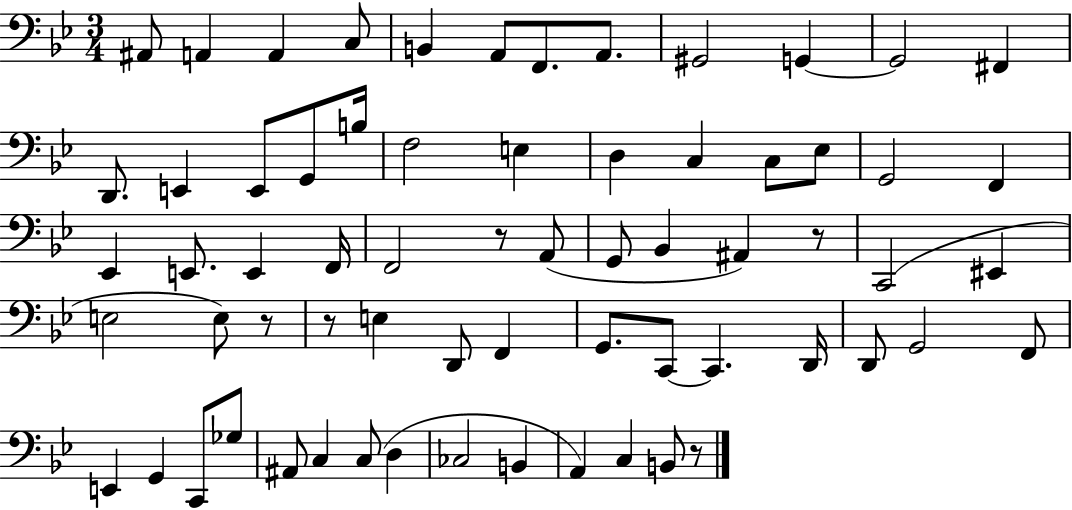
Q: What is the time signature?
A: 3/4